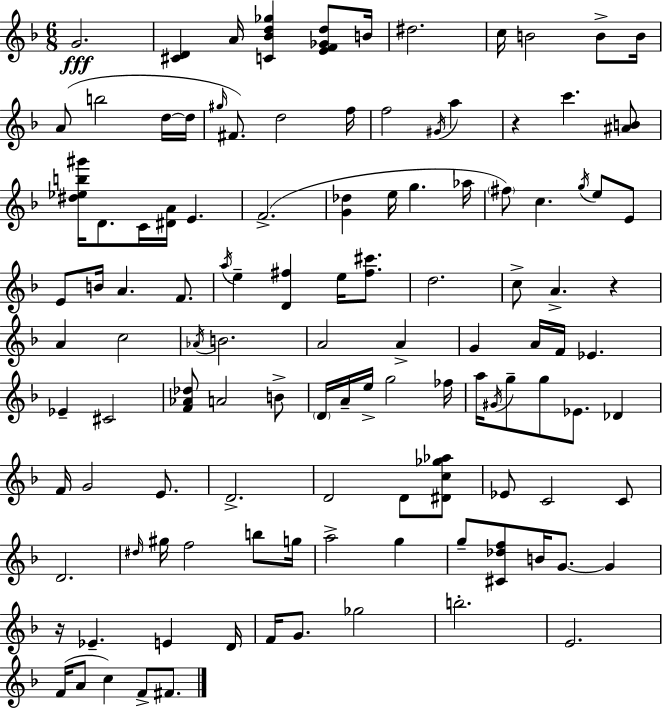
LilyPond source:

{
  \clef treble
  \numericTimeSignature
  \time 6/8
  \key f \major
  g'2.\fff | <cis' d'>4 a'16 <c' bes' d'' ges''>4 <e' f' ges' d''>8 b'16 | dis''2. | c''16 b'2 b'8-> b'16 | \break a'8( b''2 d''16~ d''16 | \grace { gis''16 }) fis'8. d''2 f''16 | f''2 \acciaccatura { gis'16 } a''4 | r4 c'''4. <ais' b'>8 | \break <dis'' ees'' b'' gis'''>16 d'8. c'16 <dis' a'>16 e'4. | f'2.->( | <g' des''>4 e''16 g''4. aes''16 | \parenthesize fis''8) c''4. \acciaccatura { g''16 } e''8 e'8 | \break e'8 b'16 a'4. f'8. | \acciaccatura { a''16 } e''4-- <d' fis''>4 e''16 <fis'' cis'''>8. | d''2. | c''8-> a'4.-> r4 | \break a'4 c''2 | \acciaccatura { aes'16 } b'2. | a'2 a'4-> | g'4 a'16 f'16 ees'4. | \break ees'4-- cis'2 | <f' aes' des''>8 a'2 b'8-> | \parenthesize d'16 a'16-- e''16-> g''2 fes''16 | a''16 \acciaccatura { gis'16 } g''8-- g''8 ees'8. des'4 | \break f'16 g'2 e'8. | d'2.-> | d'2 d'8 <dis' c'' ges'' aes''>8 | ees'8 c'2 c'8 | \break d'2. | \grace { dis''16 } gis''16 f''2 b''8 g''16 | a''2-> g''4 | g''8-- <cis' des'' f''>8 b'16 g'8.~ g'4 | \break r16 ees'4.-- e'4 d'16 | f'16 g'8. ges''2 | b''2.-. | e'2. | \break f'16( a'8 c''4) f'8-> fis'8. | \bar "|."
}